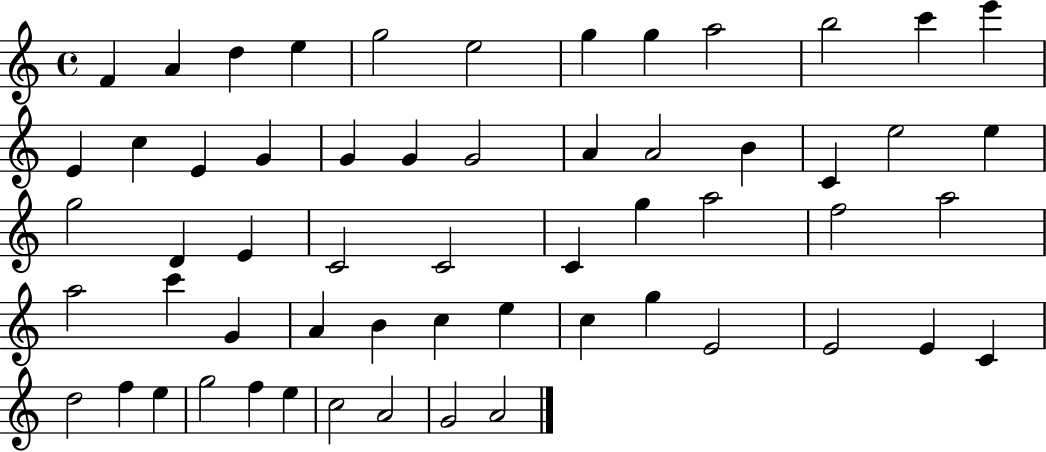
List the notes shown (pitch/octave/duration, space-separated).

F4/q A4/q D5/q E5/q G5/h E5/h G5/q G5/q A5/h B5/h C6/q E6/q E4/q C5/q E4/q G4/q G4/q G4/q G4/h A4/q A4/h B4/q C4/q E5/h E5/q G5/h D4/q E4/q C4/h C4/h C4/q G5/q A5/h F5/h A5/h A5/h C6/q G4/q A4/q B4/q C5/q E5/q C5/q G5/q E4/h E4/h E4/q C4/q D5/h F5/q E5/q G5/h F5/q E5/q C5/h A4/h G4/h A4/h